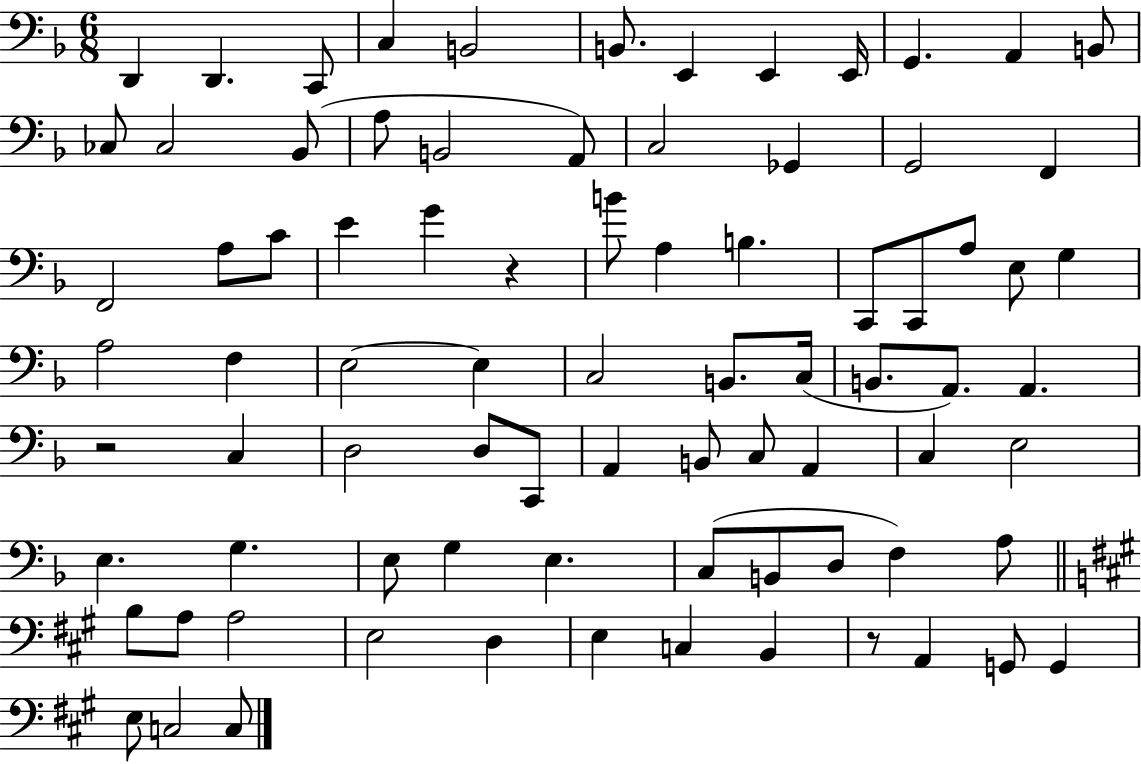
X:1
T:
M:6/8
L:1/8
K:F clef=bass
D,,2 D,,3 C,, | C,2 =B,,4 | =B,,3/2 E,,2 E,,2 E,,/2 | G,,3 A,,2 =B,, |
_C, _C,4 (B,, | A, =B,,4 A,,) | C,4 _G,,2 | G,,4 F,,2 |
F,,4 A, C | E2 G2 z2 | =B A,2 =B,3 | C,, C,, A, E, G,2 |
A,4 F,2 | E,4- E,2 | C,4 =B,,3/2 (C,/2 | =B,,3/2 A,,3/2) A,,3 |
z4 C,2 | D,4 D, C,, | A,,2 =B,, C, A,,2 | C,2 E,4 |
E,3 G,3 | E, G,2 E,3 | (C, =B,, D, F,2) A, ||
K:A clef=bass
B, A, A,4 | E,4 D,2 | E,2 =C,2 B,,2 | z A,,2 =G,, =G,,2 |
E, =C,4 =C, |]